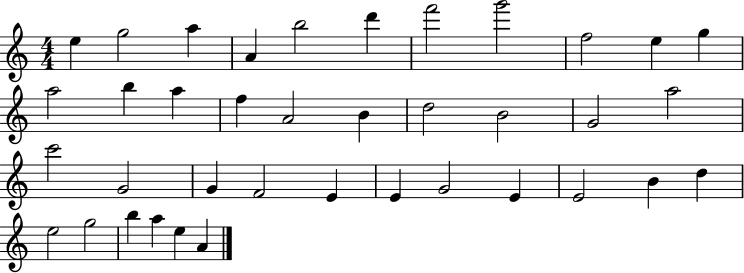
E5/q G5/h A5/q A4/q B5/h D6/q F6/h G6/h F5/h E5/q G5/q A5/h B5/q A5/q F5/q A4/h B4/q D5/h B4/h G4/h A5/h C6/h G4/h G4/q F4/h E4/q E4/q G4/h E4/q E4/h B4/q D5/q E5/h G5/h B5/q A5/q E5/q A4/q